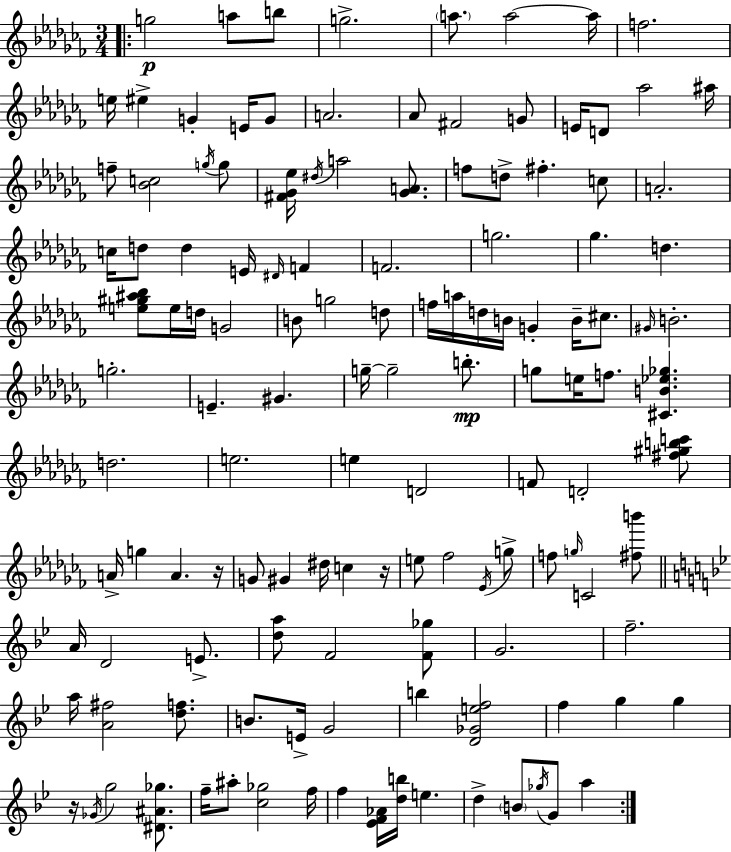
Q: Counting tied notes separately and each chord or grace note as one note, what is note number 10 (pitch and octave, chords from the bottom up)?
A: E#5